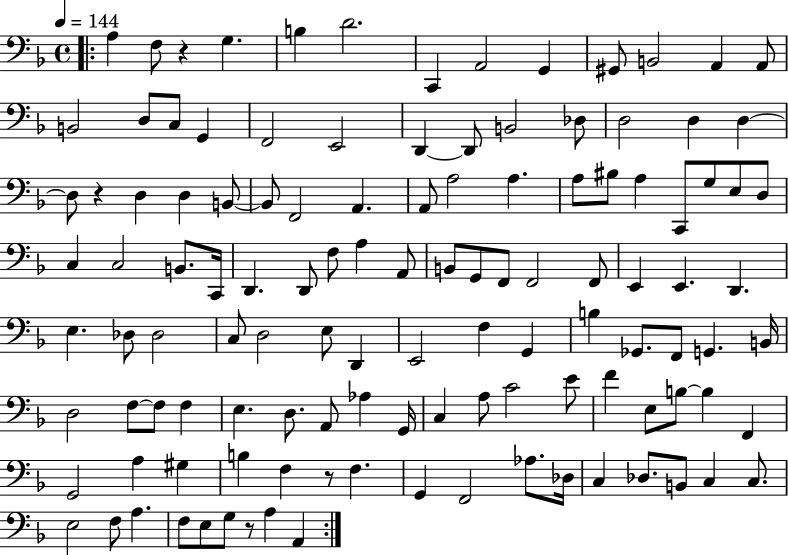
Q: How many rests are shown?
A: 4